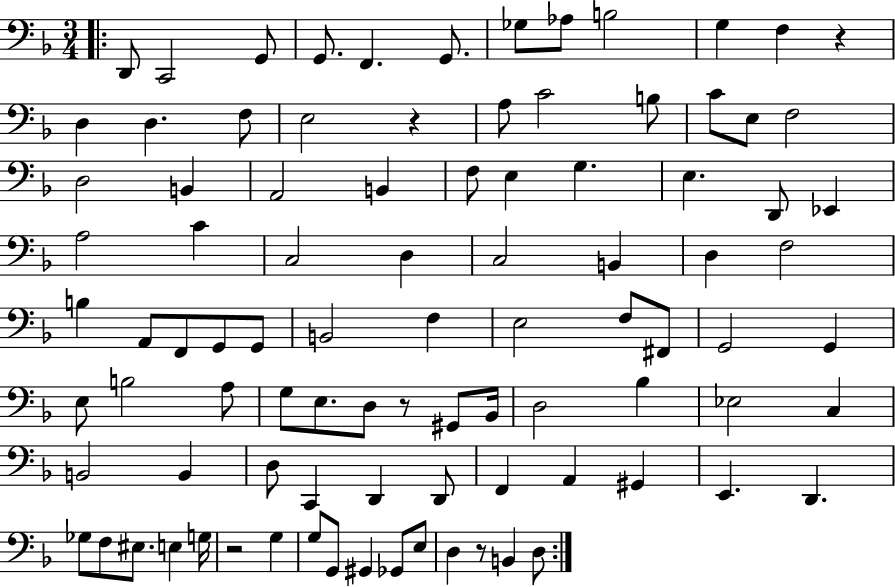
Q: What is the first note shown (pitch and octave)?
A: D2